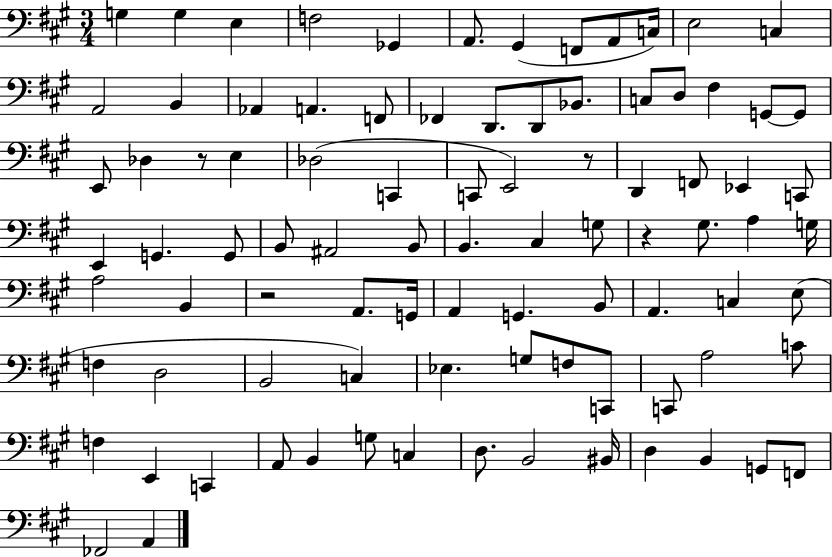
X:1
T:
M:3/4
L:1/8
K:A clef=bass
=G,2 =G,2 E,2 | =F,4 _G,,2 | A,,3/2 (G,,2 =F,, A,, =C,/2) | E,4 =C,2 |
A,,4 B,,2 | _A,,2 =A,,3 =F,, | _F,,2 D,,3/2 D,, _B,,3/2 | =C, D, F,2 =G,,- =G,, |
E,, _D,2 z E,2 | (_D,4 =C,,2 | =C,, E,,4) z | D,,2 =F,, _E,,2 =C,, |
E,,2 =G,,3 =G,, | B,, ^A,,4 B,, | B,,3 C,2 =G, | z2 G,3/2 A,2 =G,/2 |
A,4 B,,2 | z4 A,,3/2 =G,,/2 | A,,2 =G,,3 B,, | A,,3 =C,2 (E, |
=F,2 D,4 | B,,4 =C,2) | _E,3 =G, =F, =C,, | =C,, A,4 =C |
=F,2 E,,2 =C,,2 | A,, B,,2 =G, =C,2 | D,3/2 B,,4 ^B,,/2 | D,2 B,,2 =G,, =F,, |
_F,,4 A,,2 |]